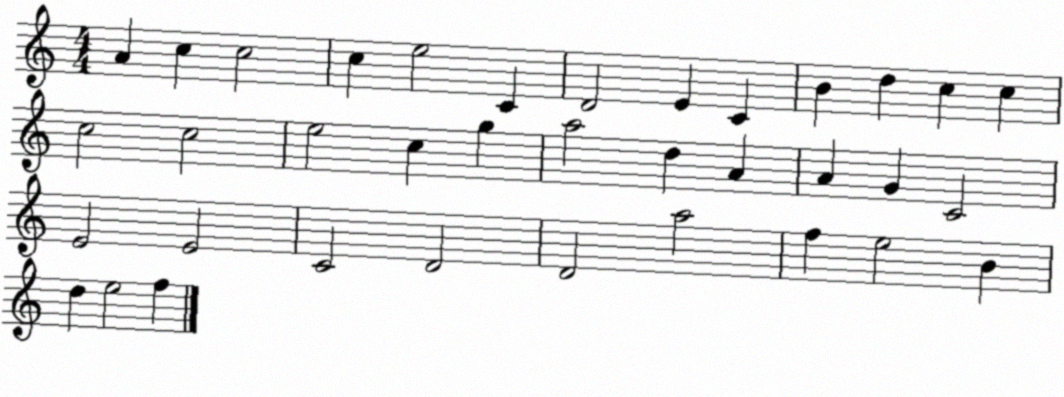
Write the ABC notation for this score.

X:1
T:
M:4/4
L:1/8
K:C
A2 c2 c4 | c2 e4 C2 | D4 E2 C2 | B2 d2 c2 c2 |
c4 c4 | e4 c2 g2 | a4 d2 A2 | A2 G2 C4 |
E4 E4 | C4 D4 | D4 a4 | f2 e4 B2 |
d2 e4 f2 |]